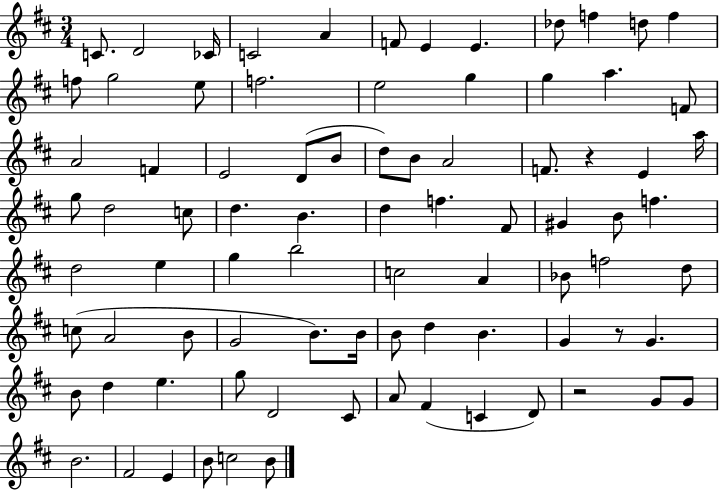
C4/e. D4/h Cb4/s C4/h A4/q F4/e E4/q E4/q. Db5/e F5/q D5/e F5/q F5/e G5/h E5/e F5/h. E5/h G5/q G5/q A5/q. F4/e A4/h F4/q E4/h D4/e B4/e D5/e B4/e A4/h F4/e. R/q E4/q A5/s G5/e D5/h C5/e D5/q. B4/q. D5/q F5/q. F#4/e G#4/q B4/e F5/q. D5/h E5/q G5/q B5/h C5/h A4/q Bb4/e F5/h D5/e C5/e A4/h B4/e G4/h B4/e. B4/s B4/e D5/q B4/q. G4/q R/e G4/q. B4/e D5/q E5/q. G5/e D4/h C#4/e A4/e F#4/q C4/q D4/e R/h G4/e G4/e B4/h. F#4/h E4/q B4/e C5/h B4/e